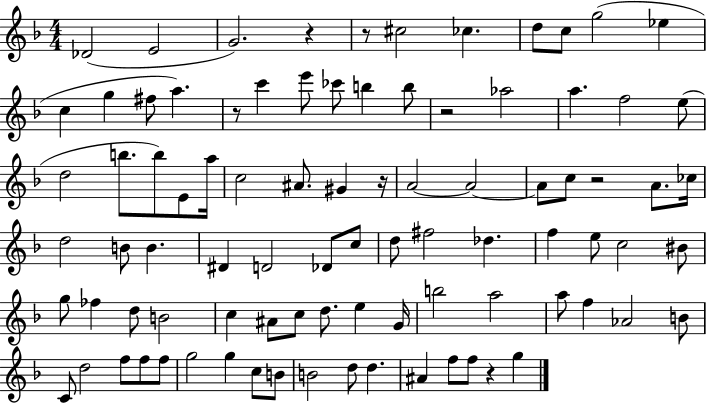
Db4/h E4/h G4/h. R/q R/e C#5/h Cb5/q. D5/e C5/e G5/h Eb5/q C5/q G5/q F#5/e A5/q. R/e C6/q E6/e Cb6/e B5/q B5/e R/h Ab5/h A5/q. F5/h E5/e D5/h B5/e. B5/e E4/e A5/s C5/h A#4/e. G#4/q R/s A4/h A4/h A4/e C5/e R/h A4/e. Cb5/s D5/h B4/e B4/q. D#4/q D4/h Db4/e C5/e D5/e F#5/h Db5/q. F5/q E5/e C5/h B#4/e G5/e Fb5/q D5/e B4/h C5/q A#4/e C5/e D5/e. E5/q G4/s B5/h A5/h A5/e F5/q Ab4/h B4/e C4/e D5/h F5/e F5/e F5/e G5/h G5/q C5/e B4/e B4/h D5/e D5/q. A#4/q F5/e F5/e R/q G5/q